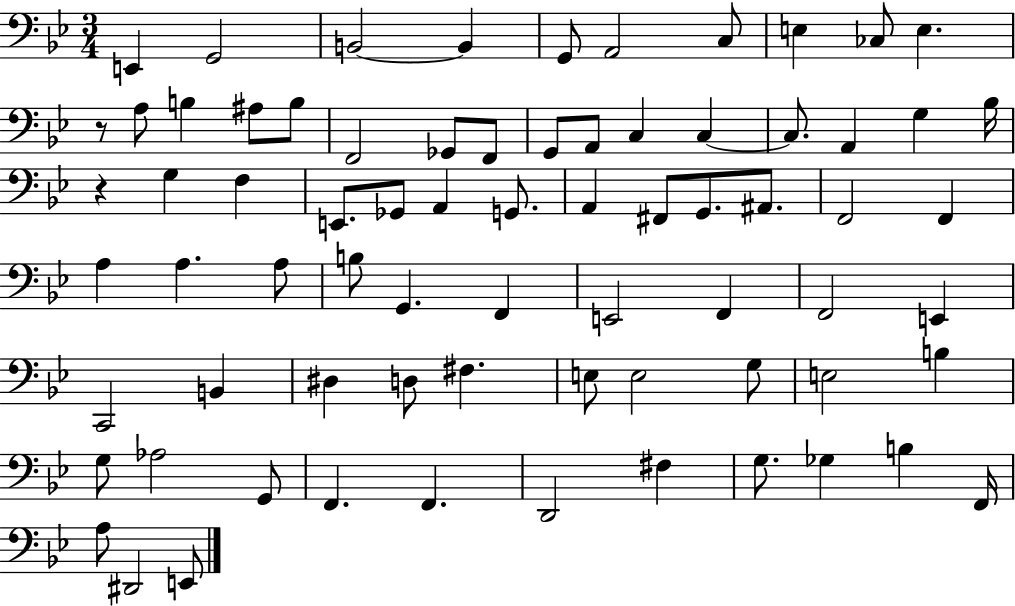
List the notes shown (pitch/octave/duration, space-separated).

E2/q G2/h B2/h B2/q G2/e A2/h C3/e E3/q Cb3/e E3/q. R/e A3/e B3/q A#3/e B3/e F2/h Gb2/e F2/e G2/e A2/e C3/q C3/q C3/e. A2/q G3/q Bb3/s R/q G3/q F3/q E2/e. Gb2/e A2/q G2/e. A2/q F#2/e G2/e. A#2/e. F2/h F2/q A3/q A3/q. A3/e B3/e G2/q. F2/q E2/h F2/q F2/h E2/q C2/h B2/q D#3/q D3/e F#3/q. E3/e E3/h G3/e E3/h B3/q G3/e Ab3/h G2/e F2/q. F2/q. D2/h F#3/q G3/e. Gb3/q B3/q F2/s A3/e D#2/h E2/e